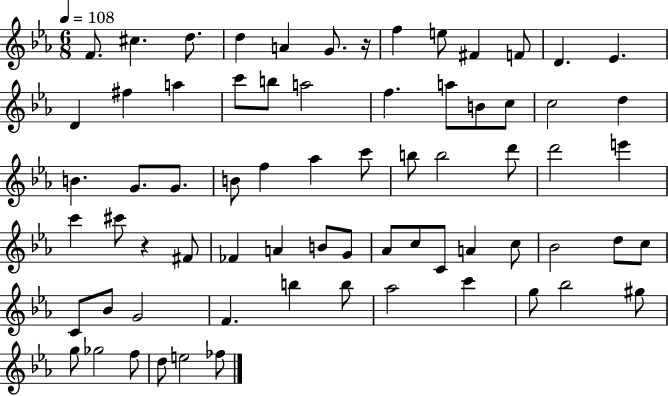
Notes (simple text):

F4/e. C#5/q. D5/e. D5/q A4/q G4/e. R/s F5/q E5/e F#4/q F4/e D4/q. Eb4/q. D4/q F#5/q A5/q C6/e B5/e A5/h F5/q. A5/e B4/e C5/e C5/h D5/q B4/q. G4/e. G4/e. B4/e F5/q Ab5/q C6/e B5/e B5/h D6/e D6/h E6/q C6/q C#6/e R/q F#4/e Fb4/q A4/q B4/e G4/e Ab4/e C5/e C4/e A4/q C5/e Bb4/h D5/e C5/e C4/e Bb4/e G4/h F4/q. B5/q B5/e Ab5/h C6/q G5/e Bb5/h G#5/e G5/e Gb5/h F5/e D5/e E5/h Fb5/e